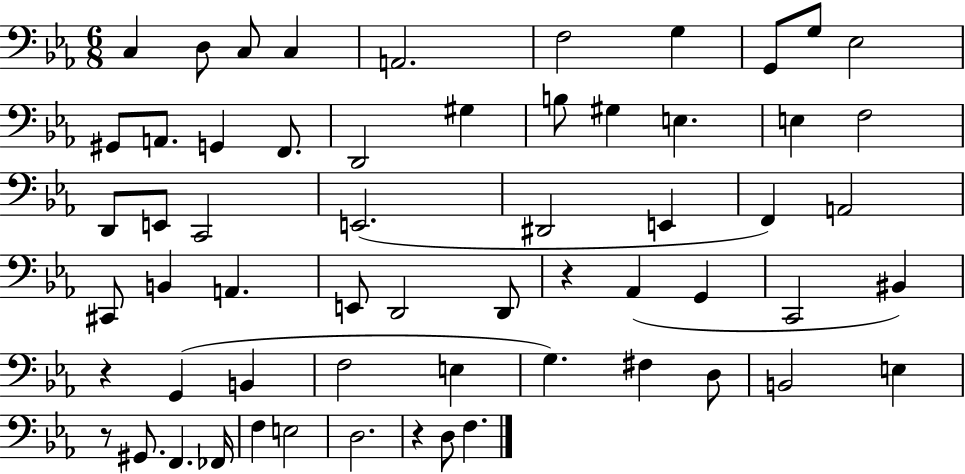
X:1
T:
M:6/8
L:1/8
K:Eb clef=bass
C,2 D, C, C,2 | =A,,6 | F,4 G,2 | G,, G, E,4 |
^G,, =A,,3/2 =G,,2 F,,3/2 | D,,4 ^G,2 | =B, ^G,2 =E,3 | =E,2 F,4 |
D,, =E,, C,,4 | (=E,,6 | ^D,,4 =E,,2 | F,,2) =A,,4 |
^C,, =B,,2 =A,,3 | =E,, D,,4 D,, | z2 (A,,2 G,,2 | C,,4 ^B,,2) |
z2 (G,,2 =B,,2 | F,4 =E,2 | G,3) ^F,2 D, | =B,,4 =E,2 |
z ^G,,3/2 F,,3 _F,,/2 | F,2 =E,4 | D,6 | z2 D, F,3 |]